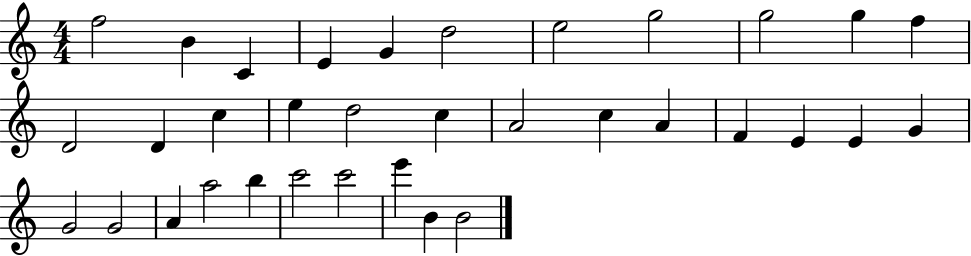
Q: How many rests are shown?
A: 0